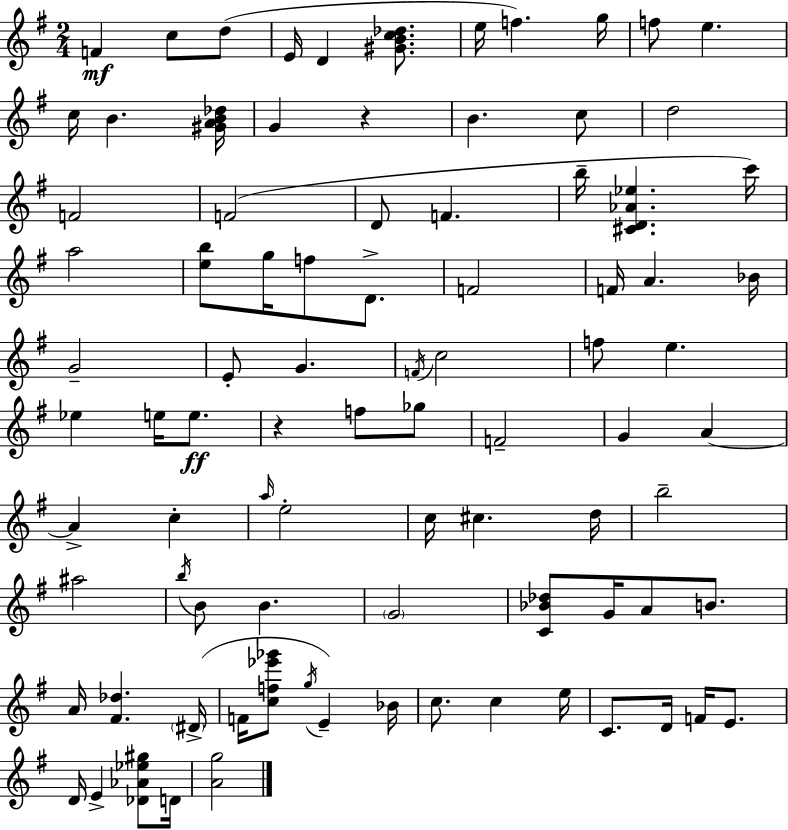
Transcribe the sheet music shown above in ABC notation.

X:1
T:
M:2/4
L:1/8
K:Em
!mf!=F2 c (d | E/2 D2 [^GBc_d]3/2 | e/2 =f3) g/2 | =f e3 |
c/2 B3 [^GAB_d]/2 | G2 z2 | B3 c | d4 |
=F4 | (=F4 | D =F3 | !tenuto!b/2 [^CD_A_e]3 =c'/2) |
a4 | [eb] g/2 =f !accent!D3/2 | =F4 | =F/2 A3 _B/2 |
!tenuto!G4 | .E G3 | {/=F/2} c4 | =f e3 |
_e2 =e/2 !ff!=e3/2 | z2 =f _g | !tenuto!=F4 | G2 A2- |
!accent!A2 .c2 | {a/2} .e4 | c/2 ^c3 d/2 | !tenuto!b4 |
^a4 | {/b/2} B B3 | G4 | [C_B_d] G/2 A =B3/2 |
A/2 [F_d]3 (!accent!^D/2 | =F/2 [c=f_e'_g'] {/=g/2} !tenuto!=E2) _B/2 | c3/2 c2 e/2 | C3/2 D/2 =F/2 E3/2 |
D/2 !accent!E2 [_D_A_e^g] =D/2 | [Ag]4 |]